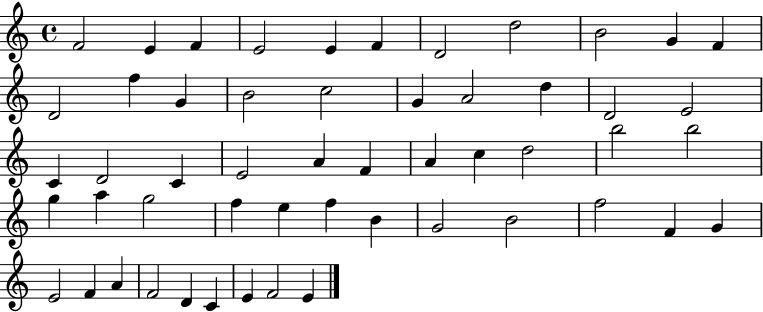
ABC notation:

X:1
T:
M:C
L:1/8
K:C
F4 E2 F2 | E4 E2 F2 | D4 d4 | B4 G2 F2 |
D4 f2 G2 | B4 c4 | G2 A4 d2 | D4 E4 |
C2 D4 C2 | E4 A2 F2 | A2 c2 d4 | b4 b4 |
g2 a2 g4 | f2 e2 f2 B2 | G4 B4 | f4 F2 G2 |
E4 F2 A2 | F4 D2 C2 | E2 F4 E2 |]